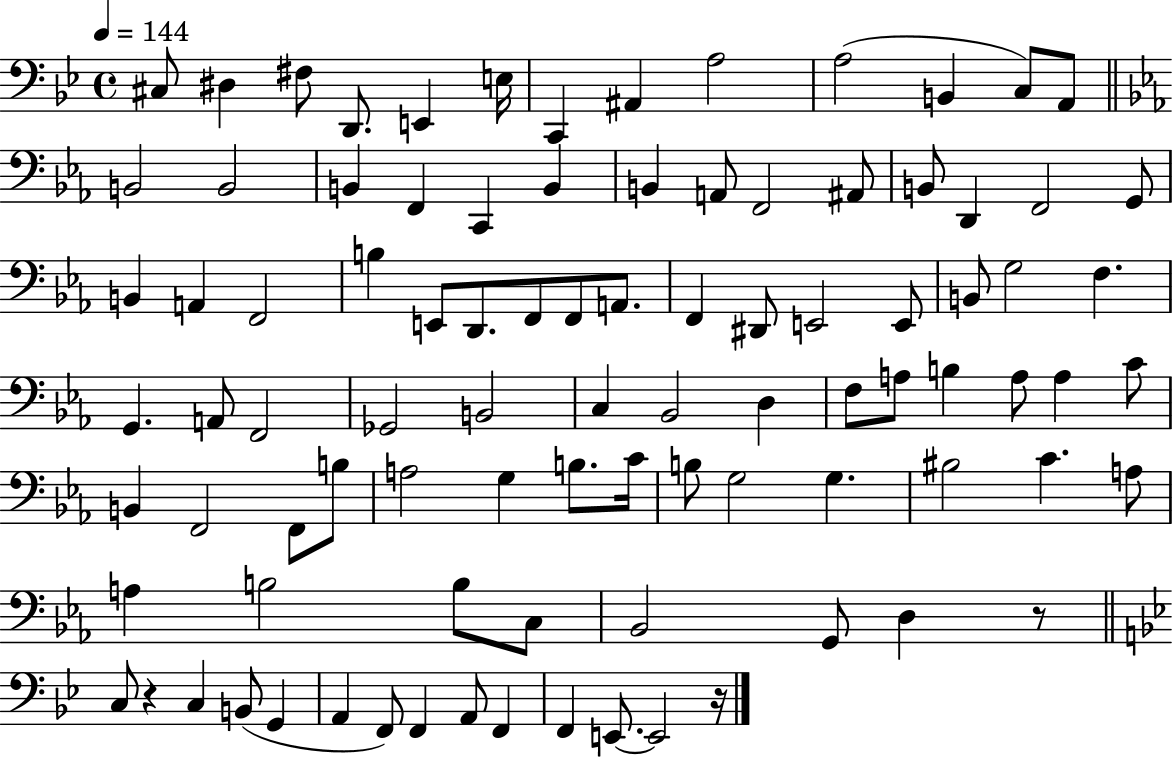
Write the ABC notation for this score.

X:1
T:
M:C
L:1/8
Q:1/4=144
K:Bb clef=bass
^C, ^D,2 ^F, =D,,3/2 =E,,2 =E,/2 | C,,2 ^A,,2 =A,4 | (A,4 =B,,2 C,) A,, ||
K:Eb clef=bass
=B,,4 =B,,4 | =B,,2 F,,2 C,,2 =B,,2 | =B,,2 =A,, F,,4 ^A,, | =B,, D,,2 F,,4 G,, |
=B,,2 =A,,2 F,,4 | =B,2 =E,, D,,3/2 F,, F,, =A,,3/2 | F,,2 ^D,, =E,,4 =E,, | =B,, G,4 F,3 |
G,,3 =A,, F,,4 | _G,,4 =B,,4 | C,2 B,,4 D,2 | F, =A, =B,2 =A, =A,2 C |
=B,,2 F,,4 F,, =B, | =A,4 G,2 =B,3/2 C/2 | =B, G,4 G,3 | ^B,4 C3 =A, |
=A,2 =B,4 =B, C, | B,,4 G,, D,2 z ||
K:Bb clef=bass
C, z2 C,2 (=B,, G,,2 | A,,2 F,,) F,,2 A,, F,,2 | F,,2 =E,,3/2- =E,,4 z/2 |]